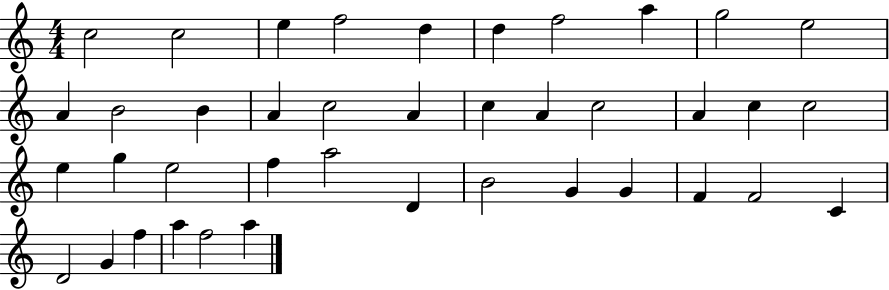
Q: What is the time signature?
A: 4/4